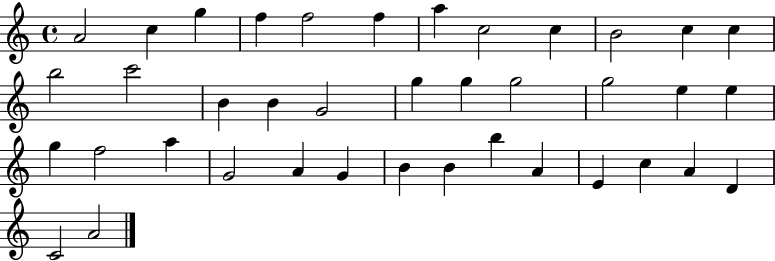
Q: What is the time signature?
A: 4/4